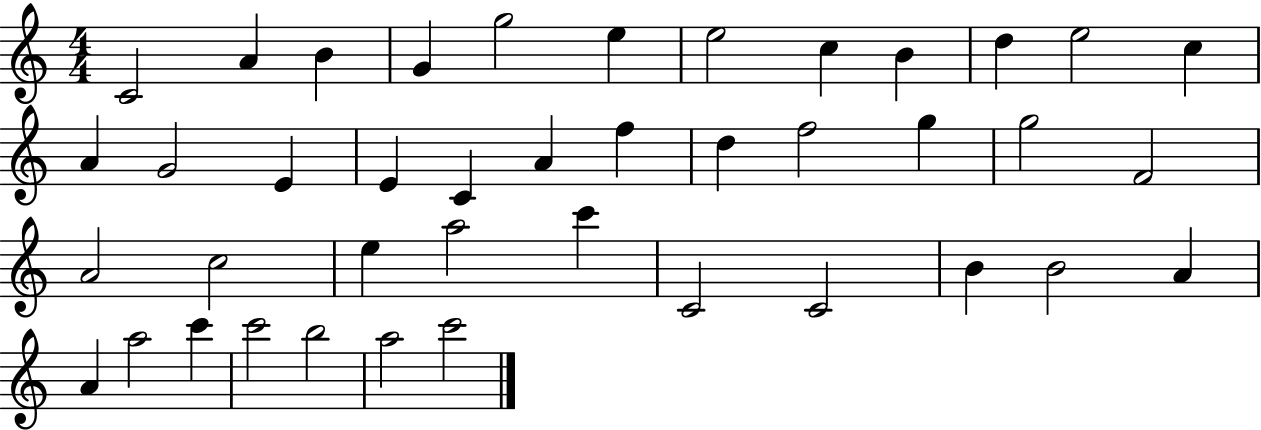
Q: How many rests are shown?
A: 0